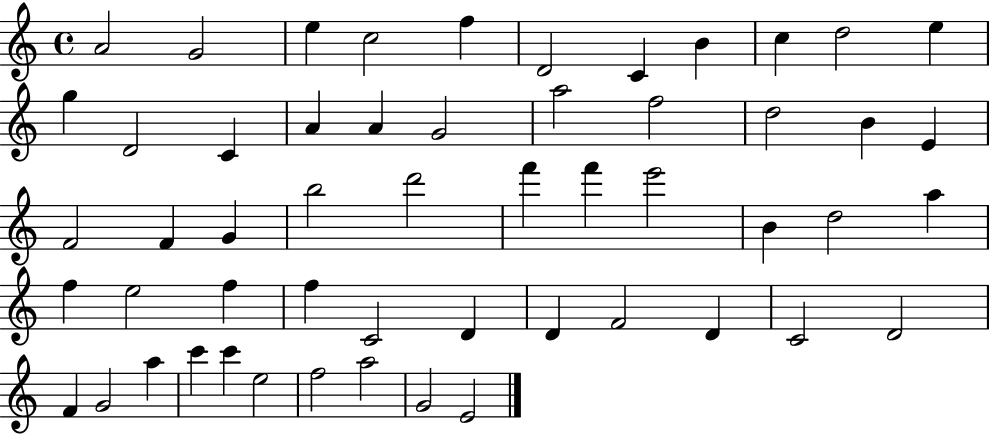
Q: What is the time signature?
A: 4/4